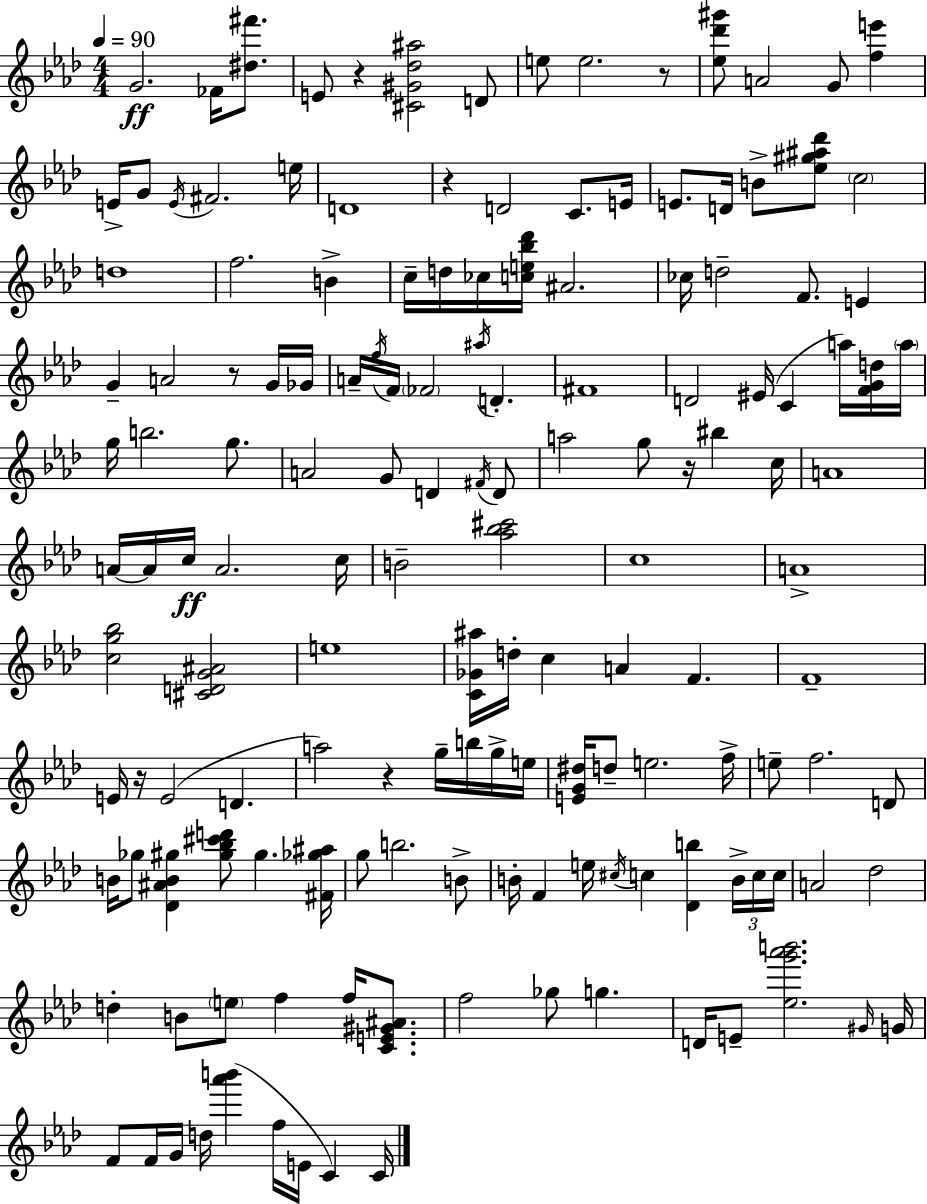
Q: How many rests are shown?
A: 7